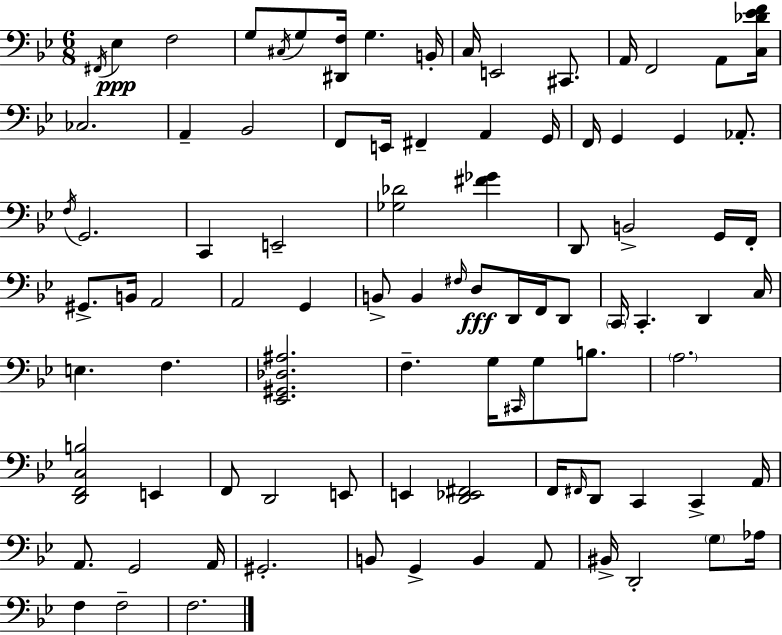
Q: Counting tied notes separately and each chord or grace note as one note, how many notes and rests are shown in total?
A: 91